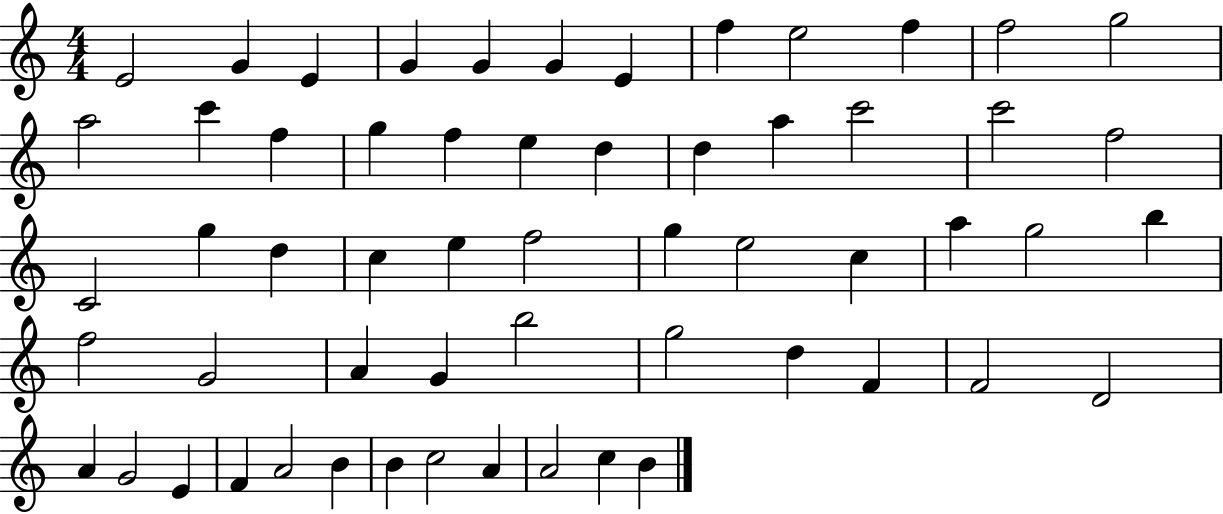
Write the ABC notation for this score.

X:1
T:
M:4/4
L:1/8
K:C
E4 G2 E2 | G2 G2 G2 E2 | f2 e4 f2 | f4 g4 |
a4 c'2 f2 | g2 f2 e2 d2 | d2 a2 c'4 | c'4 f4 |
C4 g2 d2 | c2 e2 f4 | g2 e4 c2 | a2 g4 b2 |
f4 G4 | A2 G2 b4 | g4 d2 F2 | F4 D4 |
A2 G4 E2 | F2 A4 B2 | B2 c4 A2 | A4 c2 B2 |]